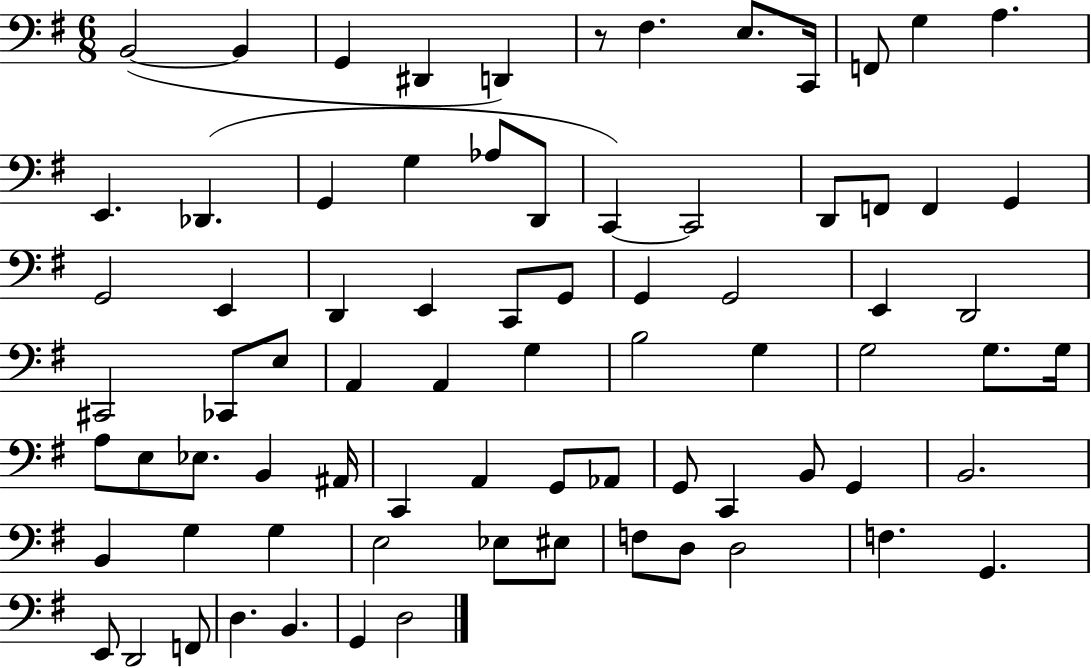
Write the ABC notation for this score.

X:1
T:
M:6/8
L:1/8
K:G clef=bass
(B,,4- B,,2 | G,,2 ^D,,2 =D,,2) | z F,3 E,3/2 C,,/2 | =F,, G,2 A,3 |
E,,3 (_D,,3 | G,,2 G,2 _A, D,, | C,,2-) C,,4 | D,, =F,, =F,,2 G,,2 |
G,,4 E,,2 | D,,2 E,,2 C,, G,, | G,,2 G,,4 | E,,2 D,,4 |
^C,,4 _C,, E, | A,,2 A,,2 G,2 | B,4 G,2 | G,4 G,3/2 G,/2 |
A, E, _E,3/2 B,,2 ^A,,/2 | C,,2 A,,2 G,, _A,, | G,, C,,2 B,, G,,2 | B,,6 |
B,,2 G,2 G,2 | E,4 _E, ^E, | =F, D, D,4 | =F,3 G,,3 |
E,, D,,4 =F,, | D,3 B,,3 | G,,2 D,4 |]